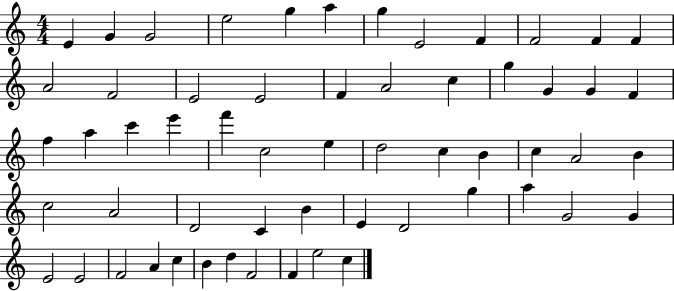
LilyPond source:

{
  \clef treble
  \numericTimeSignature
  \time 4/4
  \key c \major
  e'4 g'4 g'2 | e''2 g''4 a''4 | g''4 e'2 f'4 | f'2 f'4 f'4 | \break a'2 f'2 | e'2 e'2 | f'4 a'2 c''4 | g''4 g'4 g'4 f'4 | \break f''4 a''4 c'''4 e'''4 | f'''4 c''2 e''4 | d''2 c''4 b'4 | c''4 a'2 b'4 | \break c''2 a'2 | d'2 c'4 b'4 | e'4 d'2 g''4 | a''4 g'2 g'4 | \break e'2 e'2 | f'2 a'4 c''4 | b'4 d''4 f'2 | f'4 e''2 c''4 | \break \bar "|."
}